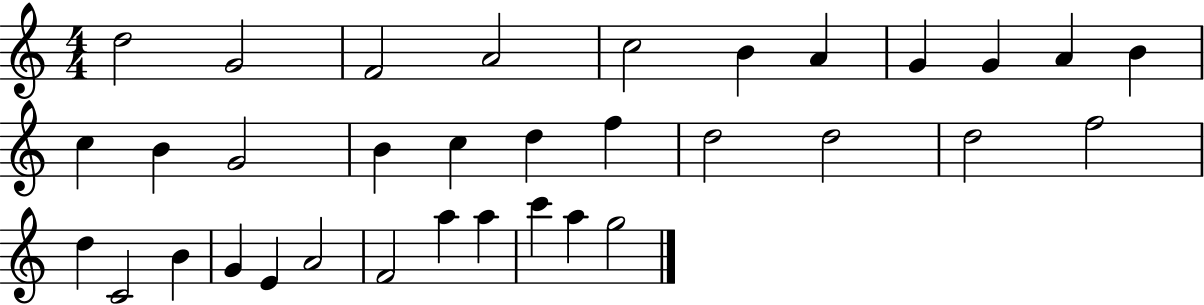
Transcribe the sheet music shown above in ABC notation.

X:1
T:
M:4/4
L:1/8
K:C
d4 G4 | F4 A4 | c4 B2 A2 | G2 G2 A2 B2 |
c2 B2 G4 | B2 c2 d2 f2 | d4 d4 | d4 f4 |
d2 C4 B2 | G2 E2 A4 | F4 a2 a2 | c'2 a2 g4 |]